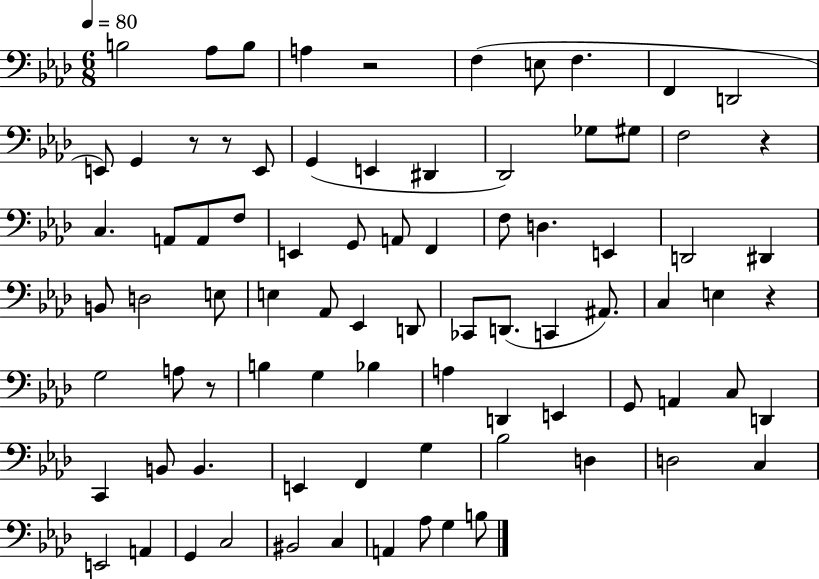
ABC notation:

X:1
T:
M:6/8
L:1/8
Q:1/4=80
K:Ab clef=bass
=B,4 A, =B, | =A,2 z4 | (F,2 =E, F,3 | F,,2 =D,,4 |
=E,,) G,,2 z z =E,, | (G,,2 =E,,2 ^D,,2 | D,,4) _G, ^G, | F,4 z2 |
C,3 =A,, =A,, F, | =E,,2 G,, =A,, F,,2 | F, =D,3 =E,,2 | =D,,4 ^D,,2 |
=B,, =D,4 =E, | =E,2 A,, _E,,2 =D,, | _C,, (=D,,3/2 =C,,2 ^A,,3/2) | C,2 =E,2 z2 |
G,4 =A, z | =B,2 G,2 _B,2 | =A,2 =D,,2 =E,,2 | G,, =A,,2 C, =D,,2 |
C,,2 =B,, =B,,3 | =E,,2 F,,2 G,2 | B,4 =D,2 | =D,4 C,2 |
=E,,4 =A,,2 | G,,2 C,4 | ^B,,4 C,2 | =A,,2 _A, G,2 =B, |]